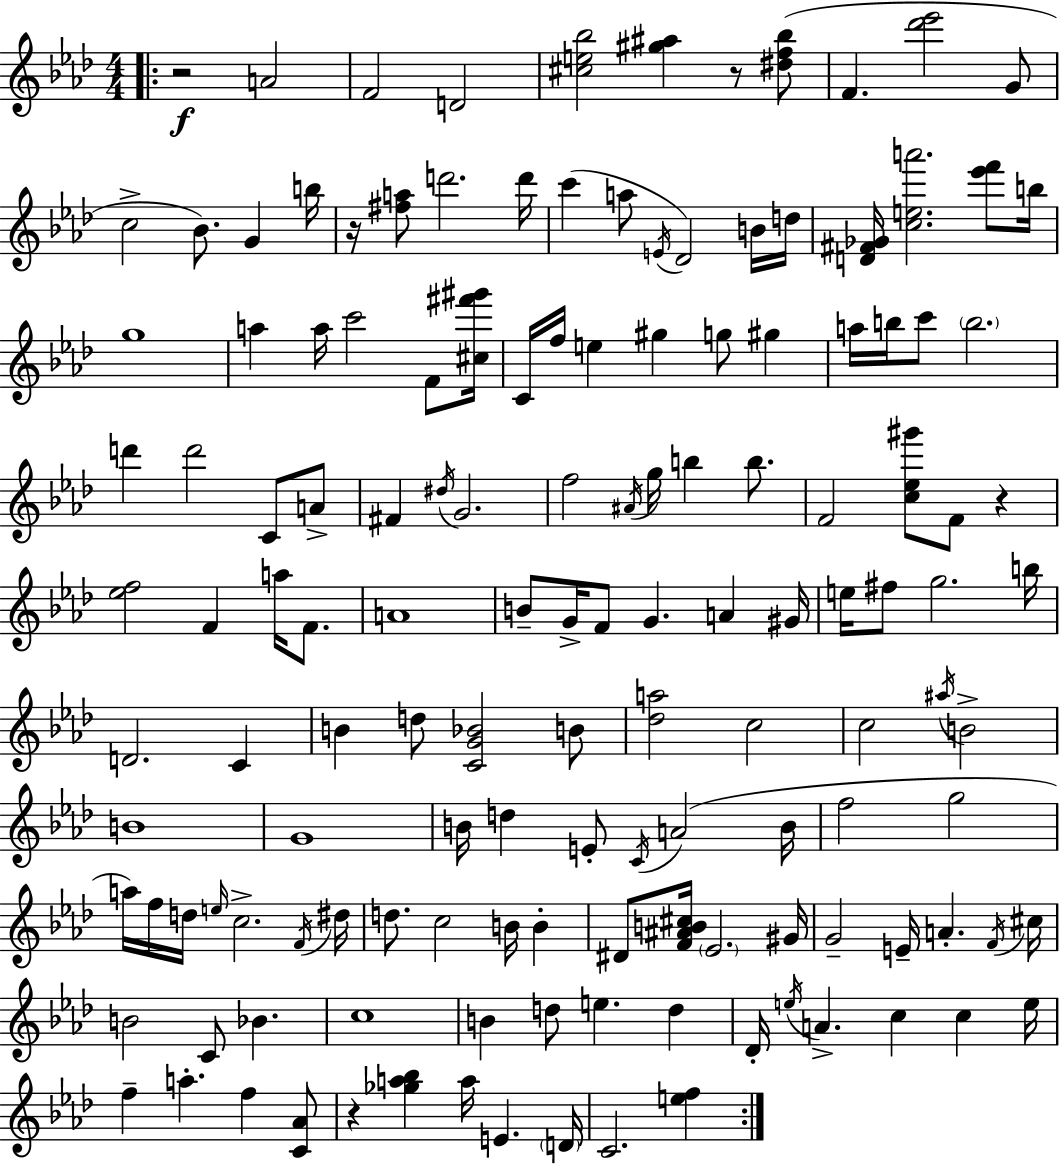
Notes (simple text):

R/h A4/h F4/h D4/h [C#5,E5,Bb5]/h [G#5,A#5]/q R/e [D#5,F5,Bb5]/e F4/q. [Db6,Eb6]/h G4/e C5/h Bb4/e. G4/q B5/s R/s [F#5,A5]/e D6/h. D6/s C6/q A5/e {E4/s} Db4/h B4/s D5/s [D4,F#4,Gb4]/s [C5,E5,A6]/h. [Eb6,F6]/e B5/s G5/w A5/q A5/s C6/h F4/e [C#5,F#6,G#6]/s C4/s F5/s E5/q G#5/q G5/e G#5/q A5/s B5/s C6/e B5/h. D6/q D6/h C4/e A4/e F#4/q {D#5/s} G4/h. F5/h {A#4/s} G5/s B5/q B5/e. F4/h [C5,Eb5,G#6]/e F4/e R/q [Eb5,F5]/h F4/q A5/s F4/e. A4/w B4/e G4/s F4/e G4/q. A4/q G#4/s E5/s F#5/e G5/h. B5/s D4/h. C4/q B4/q D5/e [C4,G4,Bb4]/h B4/e [Db5,A5]/h C5/h C5/h {A#5/s} B4/h B4/w G4/w B4/s D5/q E4/e {C4/s} A4/h B4/s F5/h G5/h A5/s F5/s D5/s {E5/s} C5/h. {F4/s} D#5/s D5/e. C5/h B4/s B4/q D#4/e [F4,A#4,B4,C#5]/s Eb4/h. G#4/s G4/h E4/s A4/q. {F4/s} C#5/s B4/h C4/e Bb4/q. C5/w B4/q D5/e E5/q. D5/q Db4/s {E5/s} A4/q. C5/q C5/q E5/s F5/q A5/q. F5/q [C4,Ab4]/e R/q [Gb5,A5,Bb5]/q A5/s E4/q. D4/s C4/h. [E5,F5]/q